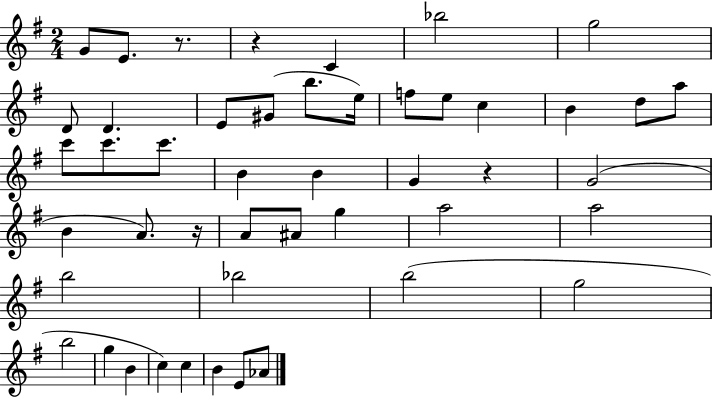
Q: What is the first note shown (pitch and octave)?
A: G4